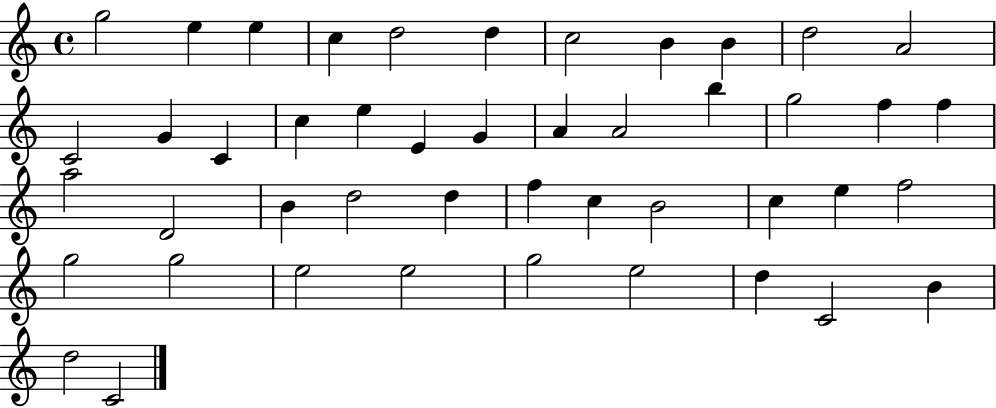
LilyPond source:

{
  \clef treble
  \time 4/4
  \defaultTimeSignature
  \key c \major
  g''2 e''4 e''4 | c''4 d''2 d''4 | c''2 b'4 b'4 | d''2 a'2 | \break c'2 g'4 c'4 | c''4 e''4 e'4 g'4 | a'4 a'2 b''4 | g''2 f''4 f''4 | \break a''2 d'2 | b'4 d''2 d''4 | f''4 c''4 b'2 | c''4 e''4 f''2 | \break g''2 g''2 | e''2 e''2 | g''2 e''2 | d''4 c'2 b'4 | \break d''2 c'2 | \bar "|."
}